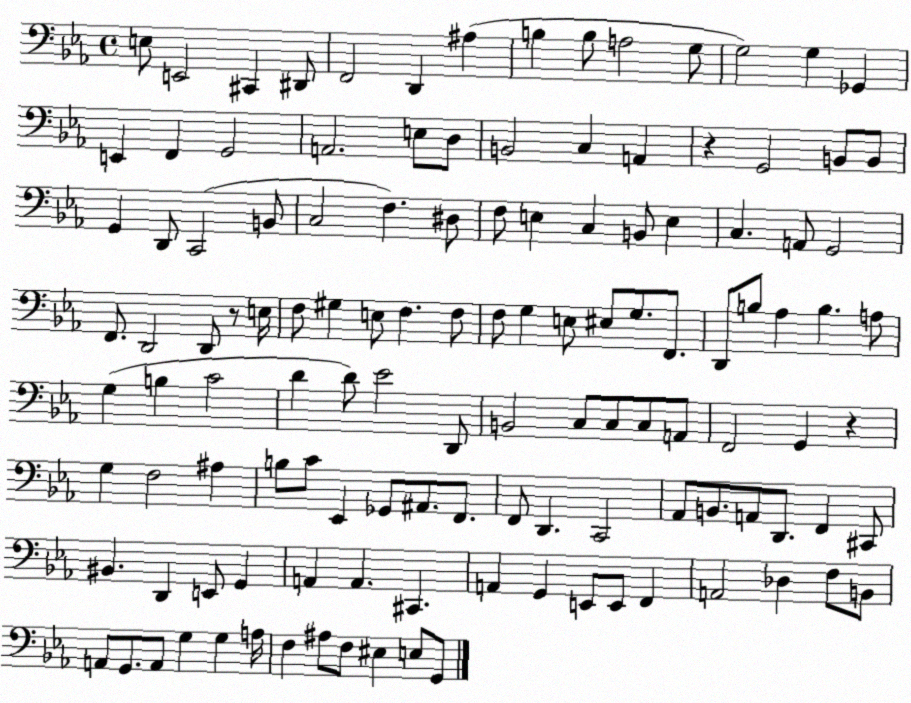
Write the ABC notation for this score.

X:1
T:
M:C
L:1/8
K:Eb clef=bass
=E, =E,,4 ^C,,2 ^D,, | F,,4 D,,2 (^A,2 | =B,2 =B, =A,4 G, | G,4) G,2 _G,,2 |
=E,,2 F,,2 G,,4 | =A,,6 =E, D, | =B,,4 C,2 =A,,2 | z2 G,,4 =B,, =B,, |
G,,2 D,, (C,,4 =B,, | C,4 F,3) ^D, | F, =E,2 C,2 =B,, =E,2 | C,3 =A,, G,,4 |
F,,3/2 D,,4 D,, z =E,/2 | F, ^G,2 =E, F,3 F, | F, G,2 =E, ^E, G,3/2 F,,3/2 | D,, =B, A,2 =B,3 =A, |
(G,2 =B,2 C4 | D2 D) E4 D,, | =B,,4 C, C, C, =A,, | F,,4 G,,2 z2 |
G,2 F,4 ^A,2 | =B, C E,,2 _G,, ^A,,3/2 F,,3/2 | F,, D,,3 C,,4 | A,, =B,,3/2 =A,, D,,3/2 F,,2 ^C,, |
^B,,3 D,,2 =E,, G,,2 | =A,,2 =A,,3 ^C,,3 | =A,,2 G,,2 =E,, =E,, F,,2 | =A,,4 _D,2 F, =B,, |
=A,, G,,3/2 =A,, G,2 G,2 =A,/2 | F,2 ^A, F, ^E,2 =E, G,, |]